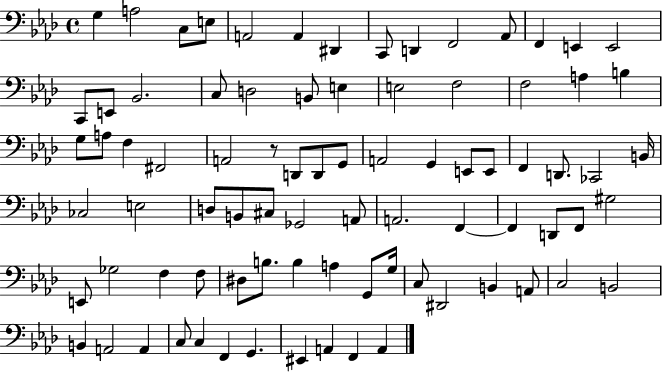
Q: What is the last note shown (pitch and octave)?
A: A2